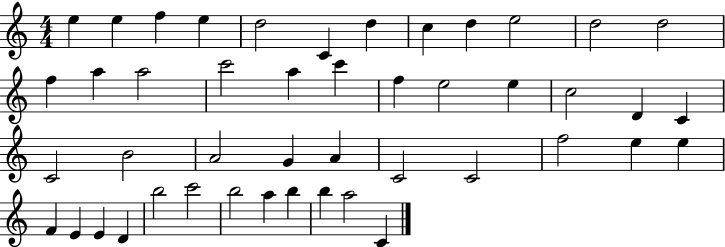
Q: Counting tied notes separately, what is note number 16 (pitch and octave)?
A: C6